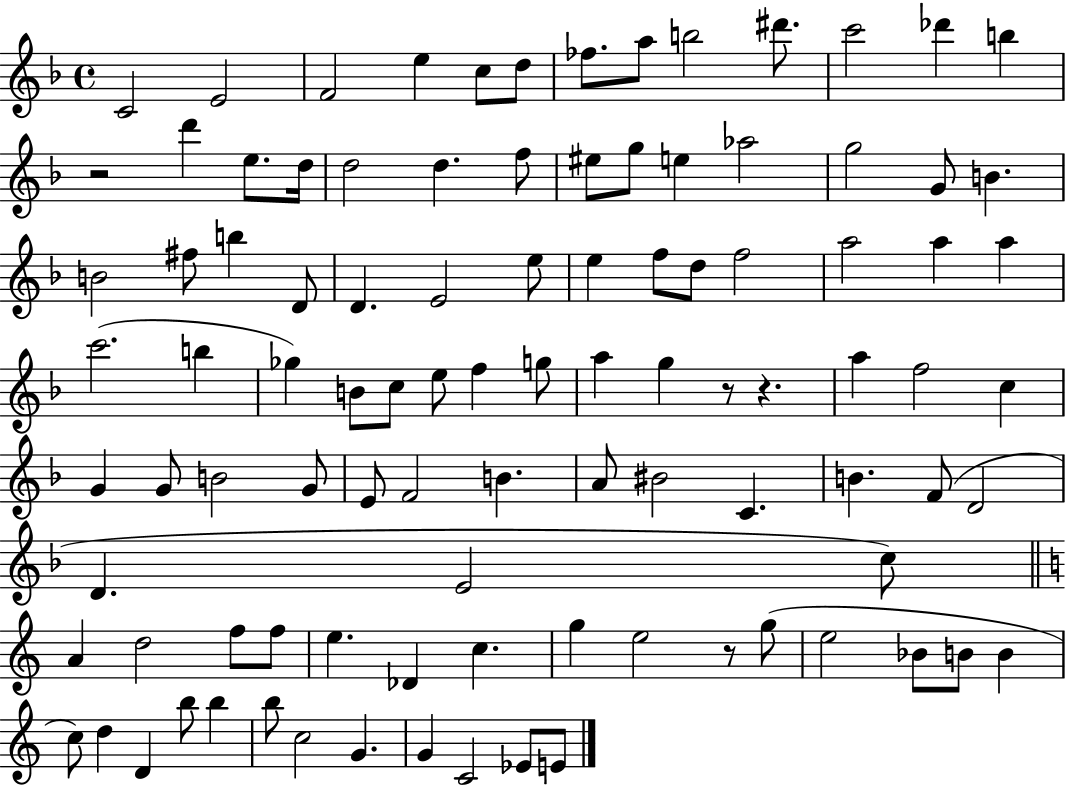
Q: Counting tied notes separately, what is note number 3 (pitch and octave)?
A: F4